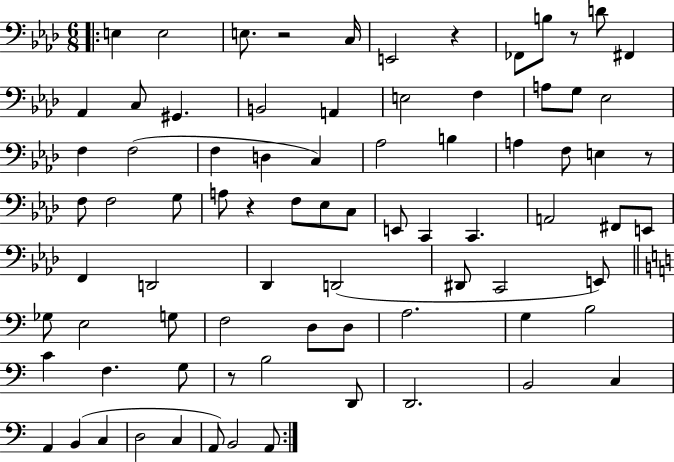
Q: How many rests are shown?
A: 6